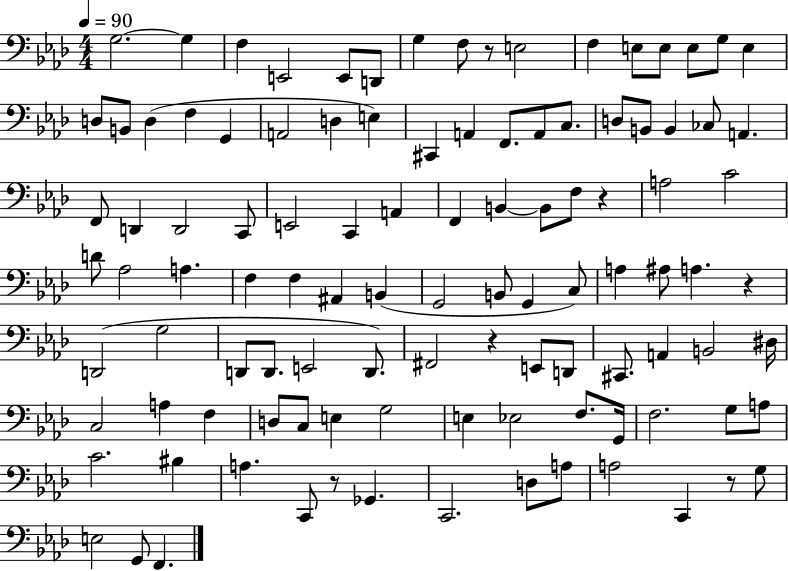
{
  \clef bass
  \numericTimeSignature
  \time 4/4
  \key aes \major
  \tempo 4 = 90
  g2.~ g4 | f4 e,2 e,8 d,8 | g4 f8 r8 e2 | f4 e8 e8 e8 g8 e4 | \break d8 b,8 d4( f4 g,4 | a,2 d4 e4) | cis,4 a,4 f,8. a,8 c8. | d8 b,8 b,4 ces8 a,4. | \break f,8 d,4 d,2 c,8 | e,2 c,4 a,4 | f,4 b,4~ b,8 f8 r4 | a2 c'2 | \break d'8 aes2 a4. | f4 f4 ais,4 b,4( | g,2 b,8 g,4 c8) | a4 ais8 a4. r4 | \break d,2( g2 | d,8 d,8. e,2 d,8.) | fis,2 r4 e,8 d,8 | cis,8. a,4 b,2 dis16 | \break c2 a4 f4 | d8 c8 e4 g2 | e4 ees2 f8. g,16 | f2. g8 a8 | \break c'2. bis4 | a4. c,8 r8 ges,4. | c,2. d8 a8 | a2 c,4 r8 g8 | \break e2 g,8 f,4. | \bar "|."
}